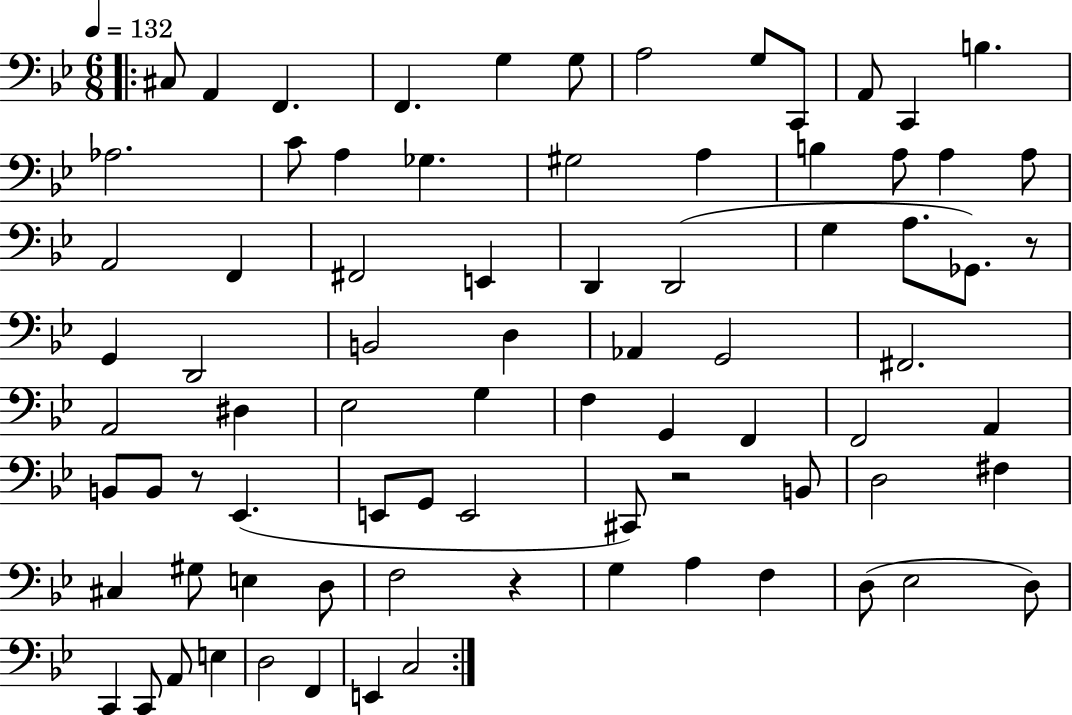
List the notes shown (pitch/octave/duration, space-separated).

C#3/e A2/q F2/q. F2/q. G3/q G3/e A3/h G3/e C2/e A2/e C2/q B3/q. Ab3/h. C4/e A3/q Gb3/q. G#3/h A3/q B3/q A3/e A3/q A3/e A2/h F2/q F#2/h E2/q D2/q D2/h G3/q A3/e. Gb2/e. R/e G2/q D2/h B2/h D3/q Ab2/q G2/h F#2/h. A2/h D#3/q Eb3/h G3/q F3/q G2/q F2/q F2/h A2/q B2/e B2/e R/e Eb2/q. E2/e G2/e E2/h C#2/e R/h B2/e D3/h F#3/q C#3/q G#3/e E3/q D3/e F3/h R/q G3/q A3/q F3/q D3/e Eb3/h D3/e C2/q C2/e A2/e E3/q D3/h F2/q E2/q C3/h